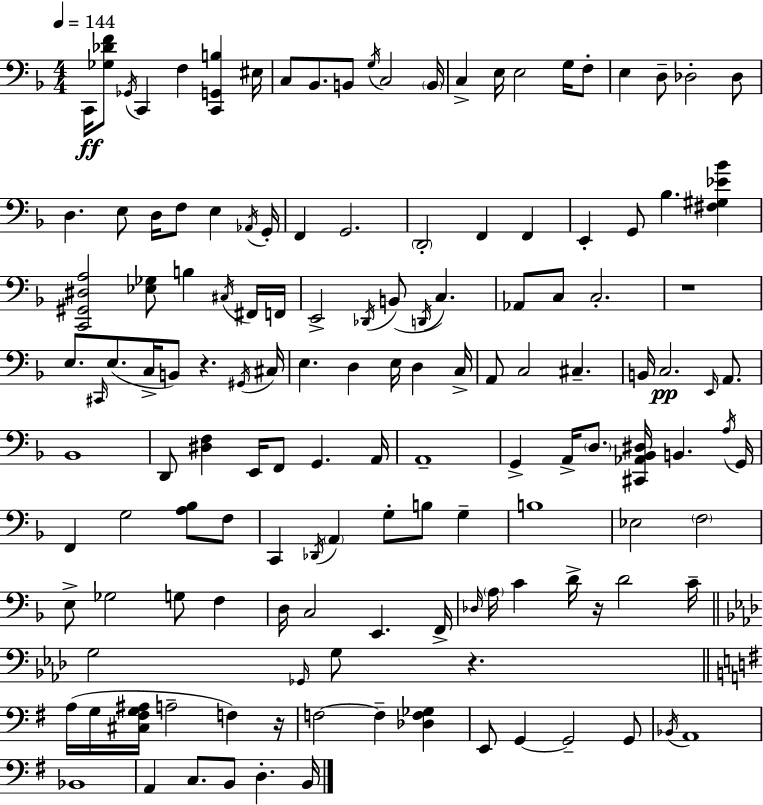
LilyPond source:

{
  \clef bass
  \numericTimeSignature
  \time 4/4
  \key d \minor
  \tempo 4 = 144
  c,16\ff <ges des' f'>8 \acciaccatura { ges,16 } c,4 f4 <c, g, b>4 eis16 | c8 bes,8. b,8 \acciaccatura { g16 } c2 \parenthesize b,16 | c4-> e16 e2 g16 f8-. | e4 d8-- des2-. des8 | \break d4. e8 d16 f8 e4 \acciaccatura { aes,16 } g,16-. | f,4 g,2. | \parenthesize d,2-. f,4 f,4 | e,4-. g,8 bes4. <fis gis ees' bes'>4 | \break <c, gis, dis a>2 <ees ges>8 b4 \acciaccatura { cis16 } fis,16 f,16 | e,2-> \acciaccatura { des,16 } b,8( \acciaccatura { d,16 } c4.) | aes,8 c8 c2.-. | r1 | \break e8. \grace { cis,16 } e8.( c16-> b,8) r4. \acciaccatura { gis,16 } cis16 | e4. d4 e16 d4 c16-> | a,8 c2 cis4.-- | b,16 c2.\pp \grace { e,16 } a,8. | \break bes,1 | d,8 <dis f>4 e,16 f,8 g,4. a,16 | a,1-- | g,4-> a,16-> \parenthesize d8. <cis, aes, bes, dis>16 b,4. \acciaccatura { a16 } g,16 | \break f,4 g2 <a bes>8 f8 | c,4 \acciaccatura { des,16 } \parenthesize a,4 g8-. b8 g4-- | b1 | ees2 \parenthesize f2 | \break e8-> ges2 g8 f4 | d16 c2 e,4. f,16-> | \grace { des16 } \parenthesize a16 c'4 d'16-> r16 d'2 c'16-- | \bar "||" \break \key f \minor g2 \grace { ges,16 } g8 r4. | \bar "||" \break \key e \minor a16( g16 <cis fis g ais>16 a2-- f4) r16 | f2~ f4-- <des f ges>4 | e,8 g,4~ g,2-- g,8 | \acciaccatura { bes,16 } a,1 | \break bes,1 | a,4 c8. b,8 d4.-. b,16 | \bar "|."
}